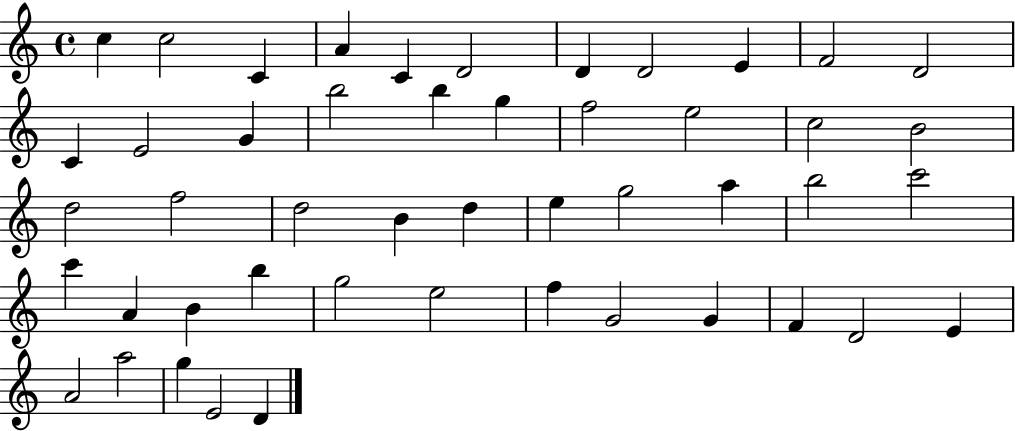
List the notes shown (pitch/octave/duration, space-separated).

C5/q C5/h C4/q A4/q C4/q D4/h D4/q D4/h E4/q F4/h D4/h C4/q E4/h G4/q B5/h B5/q G5/q F5/h E5/h C5/h B4/h D5/h F5/h D5/h B4/q D5/q E5/q G5/h A5/q B5/h C6/h C6/q A4/q B4/q B5/q G5/h E5/h F5/q G4/h G4/q F4/q D4/h E4/q A4/h A5/h G5/q E4/h D4/q